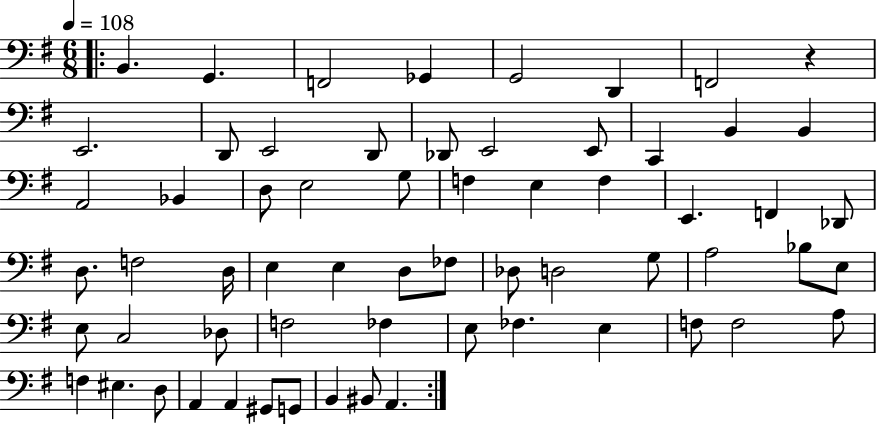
X:1
T:
M:6/8
L:1/8
Q:1/4=108
K:G clef=bass
|: B,,3 G,,3 | =F,,4 _G,,2 | G,,4 D,,2 | =F,,4 z2 |
E,,6 | D,, E,,4 D,, | _D,, E,,4 E,, | C,,2 B,,2 B,,2 |
A,,4 _B,,2 | D, E,4 G, | =F,2 E,2 =F,2 | E,,3 =F,,2 _D,, |
D,3/2 =F,4 D,/2 | E,2 E,2 D, _F, | _D, =D,4 G, | A,4 _B, E, |
E, C,4 _D, | =F,4 _F,2 | E, _F,3 E,2 | =F, =F,4 A, |
=F,2 ^E,3 D, | A,,2 A,,2 ^G,, =G,, | B,,2 ^B,, A,,3 :|